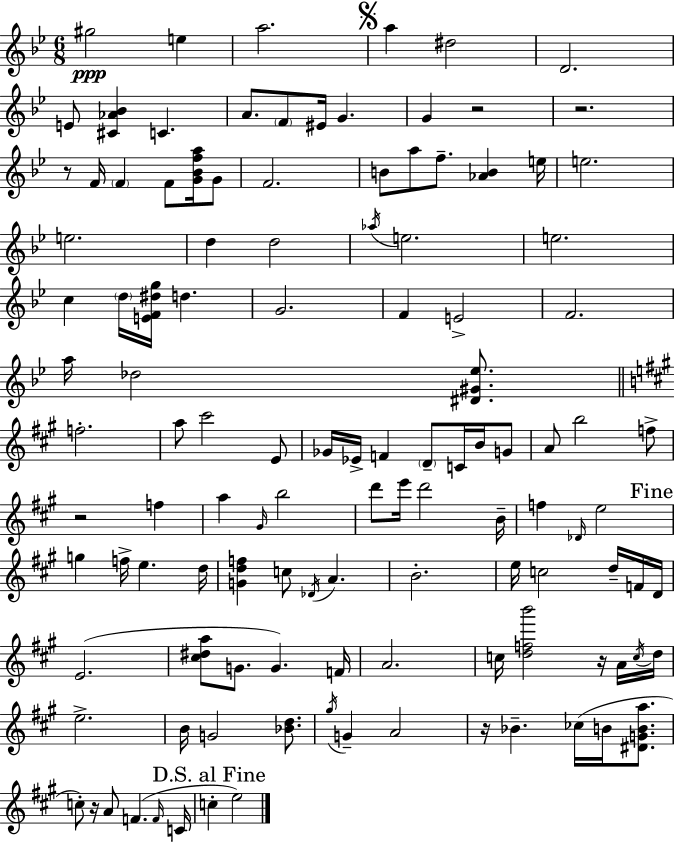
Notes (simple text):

G#5/h E5/q A5/h. A5/q D#5/h D4/h. E4/e [C#4,Ab4,Bb4]/q C4/q. A4/e. F4/e E#4/s G4/q. G4/q R/h R/h. R/e F4/s F4/q F4/e [G4,Bb4,F5,A5]/s G4/e F4/h. B4/e A5/e F5/e. [Ab4,B4]/q E5/s E5/h. E5/h. D5/q D5/h {Ab5/s} E5/h. E5/h. C5/q D5/s [E4,F4,D#5,G5]/s D5/q. G4/h. F4/q E4/h F4/h. A5/s Db5/h [D#4,G#4,Eb5]/e. F5/h. A5/e C#6/h E4/e Gb4/s Eb4/s F4/q D4/e C4/s B4/s G4/e A4/e B5/h F5/e R/h F5/q A5/q {G#4/s} B5/h D6/e E6/s D6/h B4/s F5/q {Db4/s} E5/h G5/q F5/s E5/q. D5/s [G4,D5,F5]/q C5/e {Db4/s} A4/q. B4/h. E5/s C5/h D5/s F4/s D4/s E4/h. [C#5,D#5,A5]/e G4/e. G4/q. F4/s A4/h. C5/s [D5,F5,B6]/h R/s A4/s {C5/s} D5/s E5/h. B4/s G4/h [Bb4,D5]/e. {G#5/s} G4/q A4/h R/s Bb4/q. Cb5/s B4/s [D#4,G4,B4,A5]/e. C5/e R/s A4/e F4/q. {F4/s} C4/s C5/q E5/h